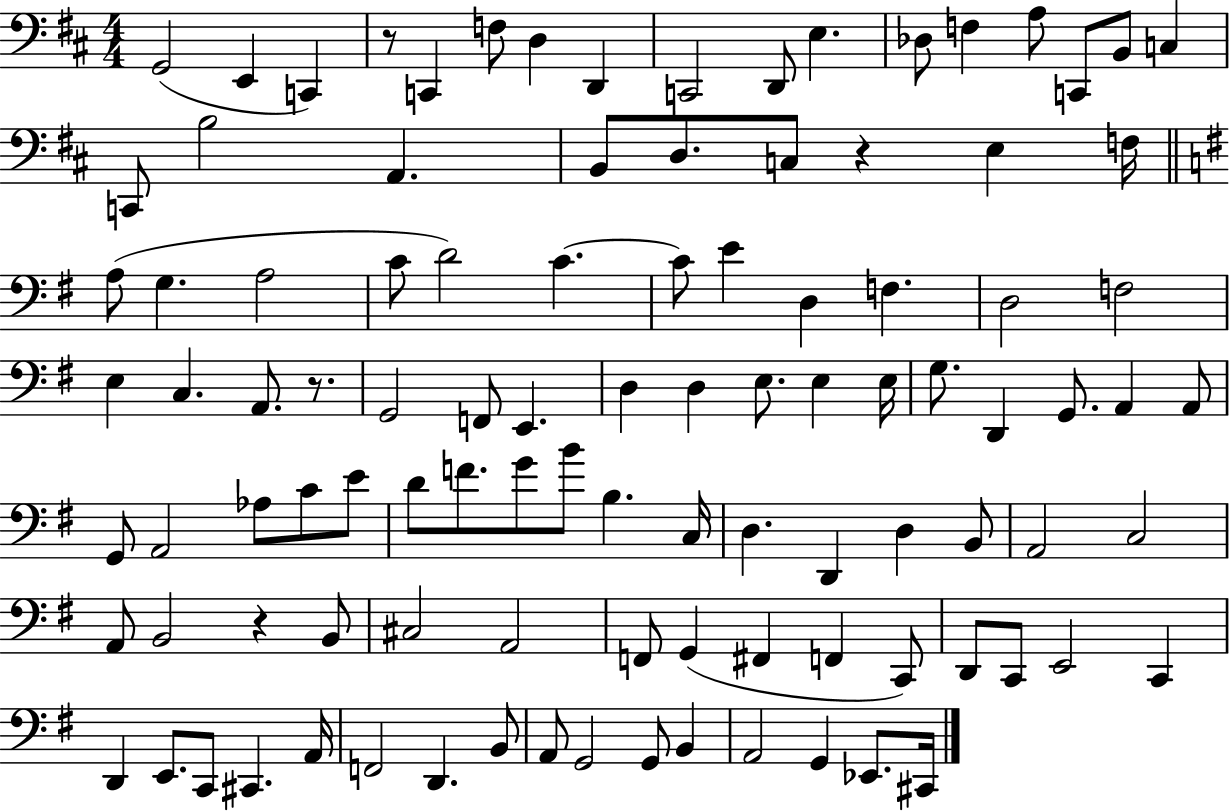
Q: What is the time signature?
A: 4/4